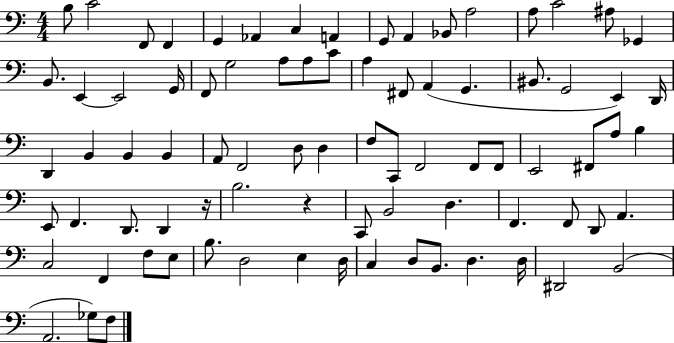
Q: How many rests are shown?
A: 2